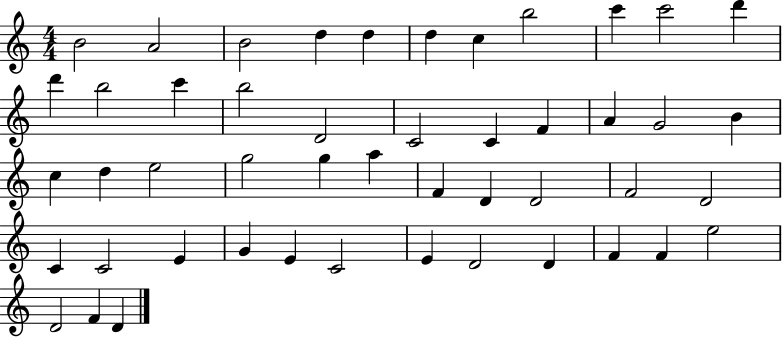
B4/h A4/h B4/h D5/q D5/q D5/q C5/q B5/h C6/q C6/h D6/q D6/q B5/h C6/q B5/h D4/h C4/h C4/q F4/q A4/q G4/h B4/q C5/q D5/q E5/h G5/h G5/q A5/q F4/q D4/q D4/h F4/h D4/h C4/q C4/h E4/q G4/q E4/q C4/h E4/q D4/h D4/q F4/q F4/q E5/h D4/h F4/q D4/q